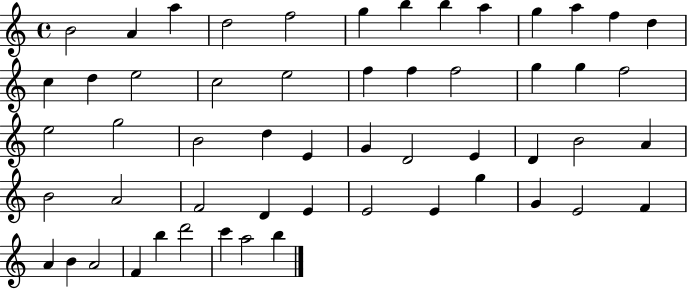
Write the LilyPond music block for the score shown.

{
  \clef treble
  \time 4/4
  \defaultTimeSignature
  \key c \major
  b'2 a'4 a''4 | d''2 f''2 | g''4 b''4 b''4 a''4 | g''4 a''4 f''4 d''4 | \break c''4 d''4 e''2 | c''2 e''2 | f''4 f''4 f''2 | g''4 g''4 f''2 | \break e''2 g''2 | b'2 d''4 e'4 | g'4 d'2 e'4 | d'4 b'2 a'4 | \break b'2 a'2 | f'2 d'4 e'4 | e'2 e'4 g''4 | g'4 e'2 f'4 | \break a'4 b'4 a'2 | f'4 b''4 d'''2 | c'''4 a''2 b''4 | \bar "|."
}